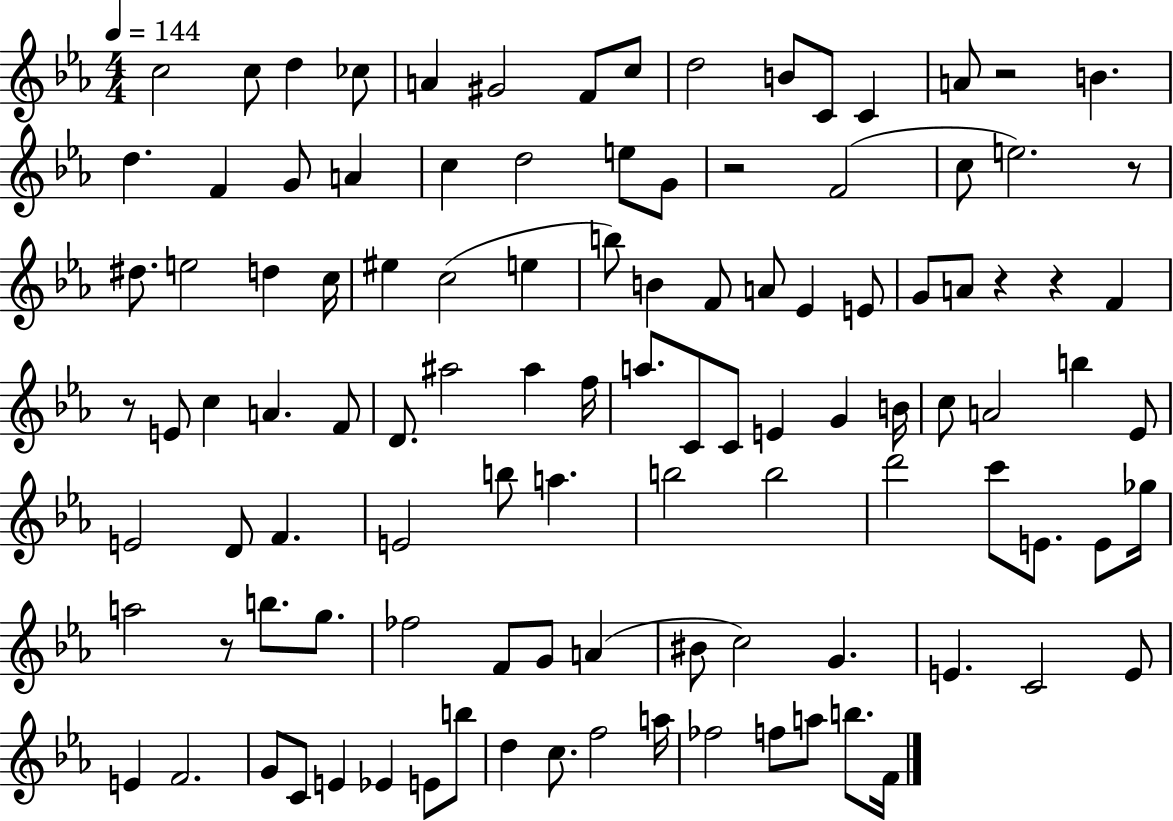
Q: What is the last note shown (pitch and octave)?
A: F4